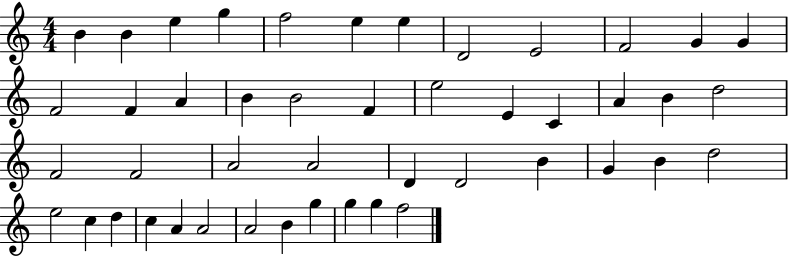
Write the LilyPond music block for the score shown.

{
  \clef treble
  \numericTimeSignature
  \time 4/4
  \key c \major
  b'4 b'4 e''4 g''4 | f''2 e''4 e''4 | d'2 e'2 | f'2 g'4 g'4 | \break f'2 f'4 a'4 | b'4 b'2 f'4 | e''2 e'4 c'4 | a'4 b'4 d''2 | \break f'2 f'2 | a'2 a'2 | d'4 d'2 b'4 | g'4 b'4 d''2 | \break e''2 c''4 d''4 | c''4 a'4 a'2 | a'2 b'4 g''4 | g''4 g''4 f''2 | \break \bar "|."
}